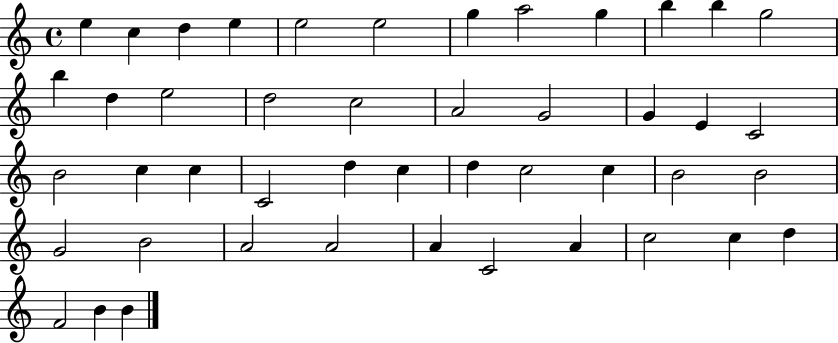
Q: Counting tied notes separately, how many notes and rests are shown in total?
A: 46